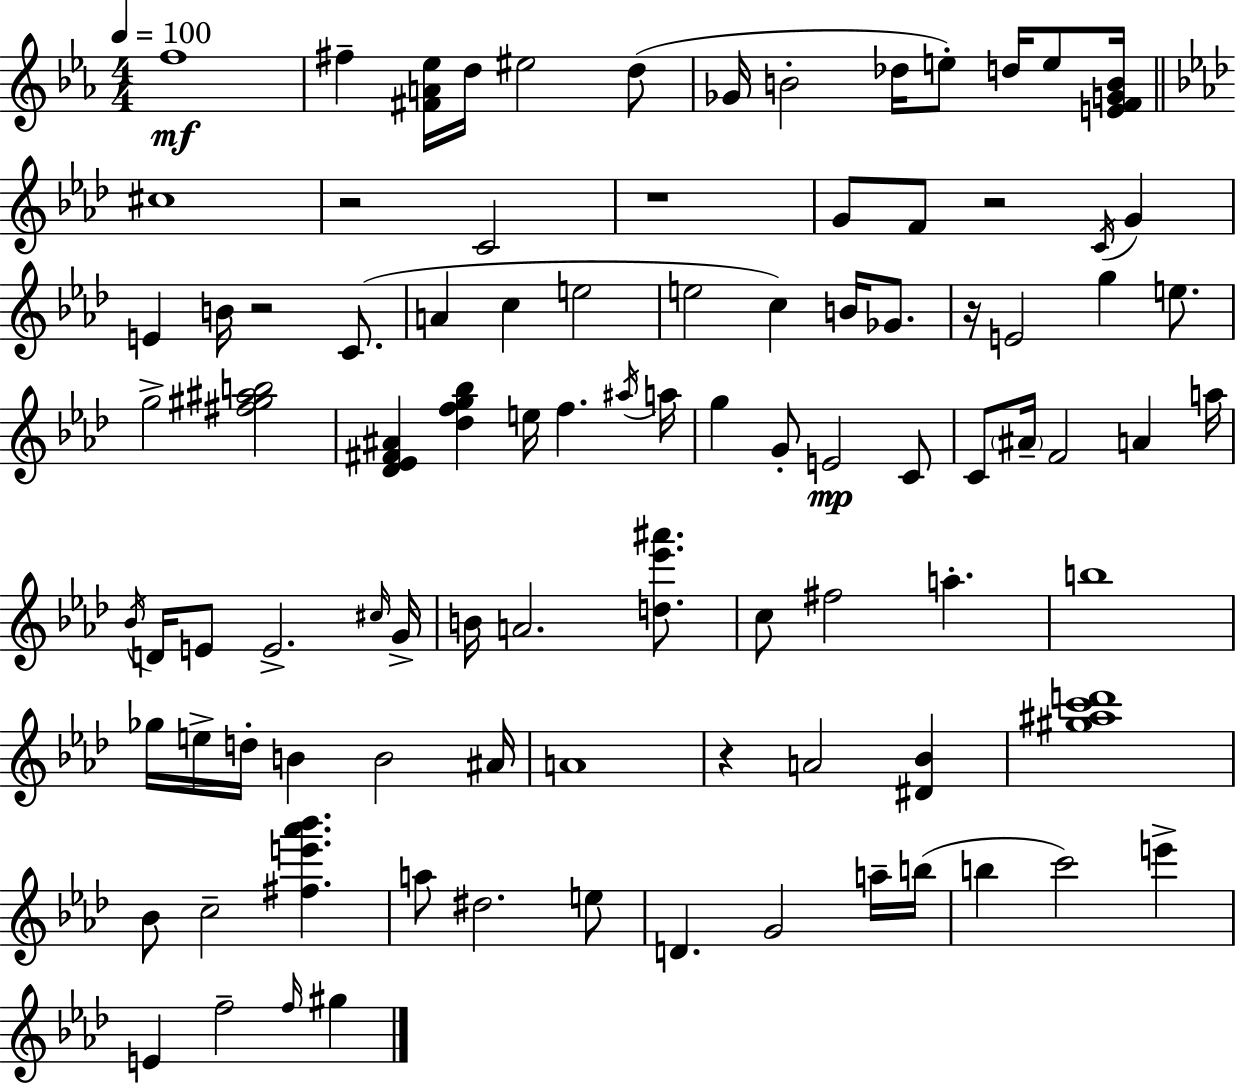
F5/w F#5/q [F#4,A4,Eb5]/s D5/s E#5/h D5/e Gb4/s B4/h Db5/s E5/e D5/s E5/e [E4,F4,G4,B4]/s C#5/w R/h C4/h R/w G4/e F4/e R/h {C4/s} G4/q E4/q B4/s R/h C4/e. A4/q C5/q E5/h E5/h C5/q B4/s Gb4/e. R/s E4/h G5/q E5/e. G5/h [F#5,G#5,A#5,B5]/h [Db4,Eb4,F#4,A#4]/q [Db5,F5,G5,Bb5]/q E5/s F5/q. {A#5/s} A5/s G5/q G4/e E4/h C4/e C4/e A#4/s F4/h A4/q A5/s {Bb4/s} D4/s E4/e E4/h. {C#5/s} G4/s B4/s A4/h. [D5,Eb6,A#6]/e. C5/e F#5/h A5/q. B5/w Gb5/s E5/s D5/s B4/q B4/h A#4/s A4/w R/q A4/h [D#4,Bb4]/q [G#5,A#5,C6,D6]/w Bb4/e C5/h [F#5,E6,Ab6,Bb6]/q. A5/e D#5/h. E5/e D4/q. G4/h A5/s B5/s B5/q C6/h E6/q E4/q F5/h {F5/s} G#5/q